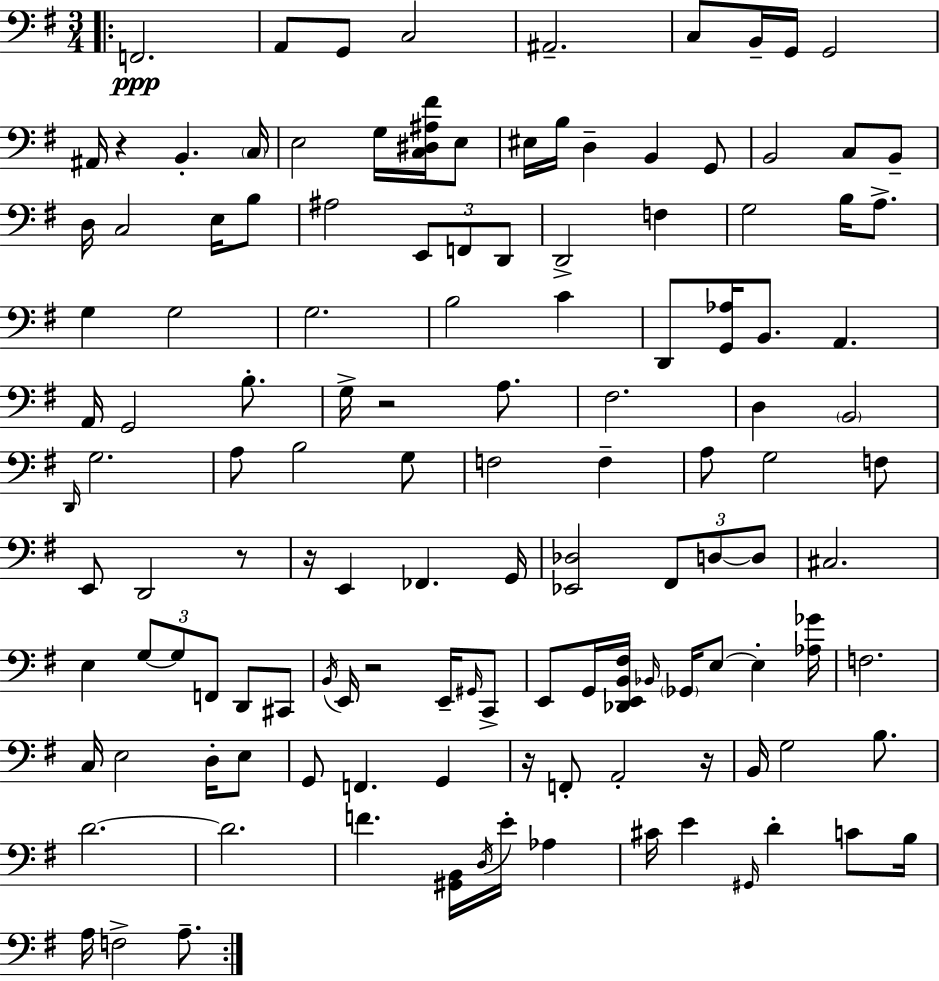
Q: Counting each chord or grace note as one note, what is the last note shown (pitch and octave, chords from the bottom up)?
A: A3